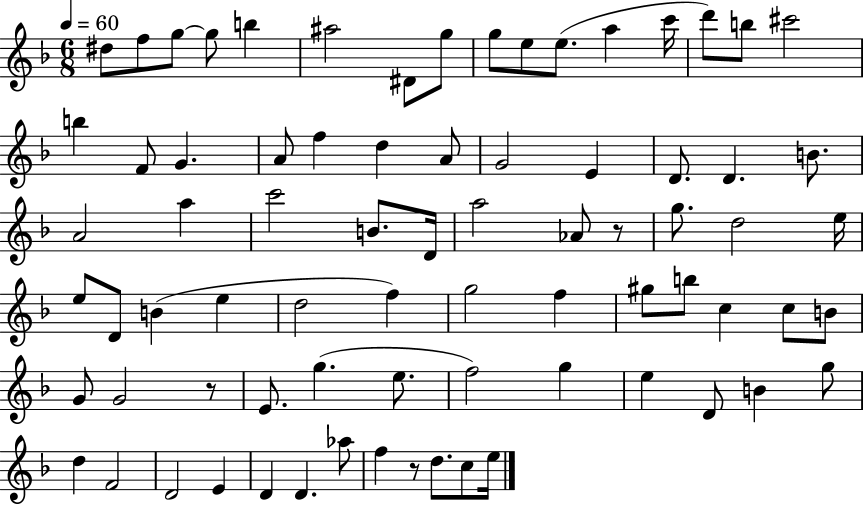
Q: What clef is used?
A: treble